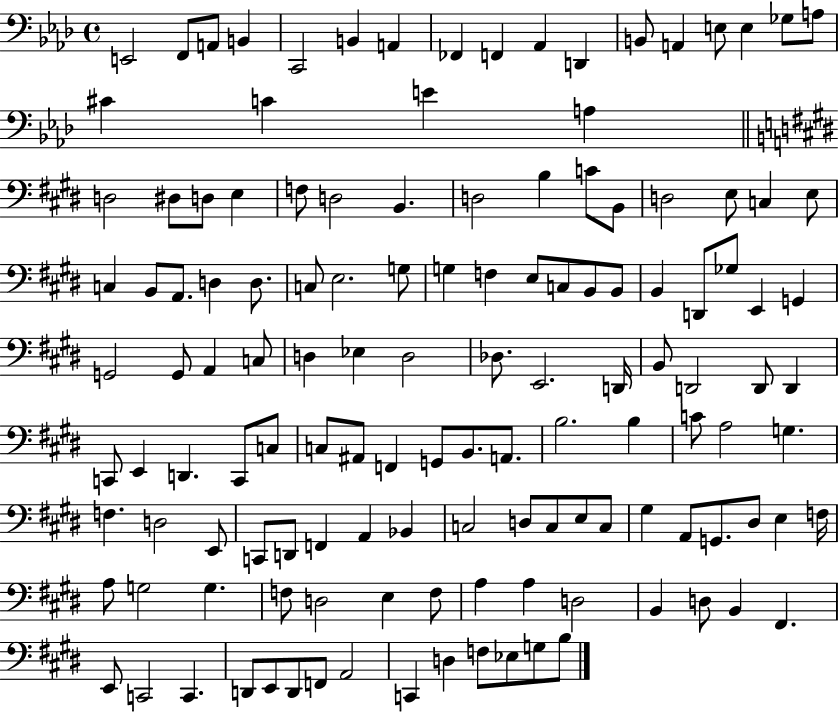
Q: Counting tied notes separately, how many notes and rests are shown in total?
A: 132